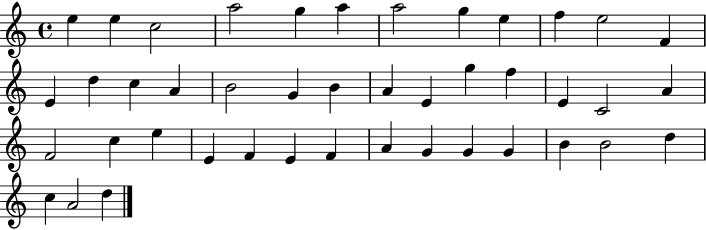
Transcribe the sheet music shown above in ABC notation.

X:1
T:
M:C
L:1/8
K:C
e2 e2 c4 | a4 g2 a2 | a4 g2 e2 | f2 e4 F2 |
E2 d2 c2 A2 | B4 G2 B2 | A2 E2 g2 f2 | E2 C4 A2 |
F4 c2 e2 | E2 F2 E2 F2 | A2 G2 G2 G2 | B2 B4 d2 |
c2 A4 d2 |]